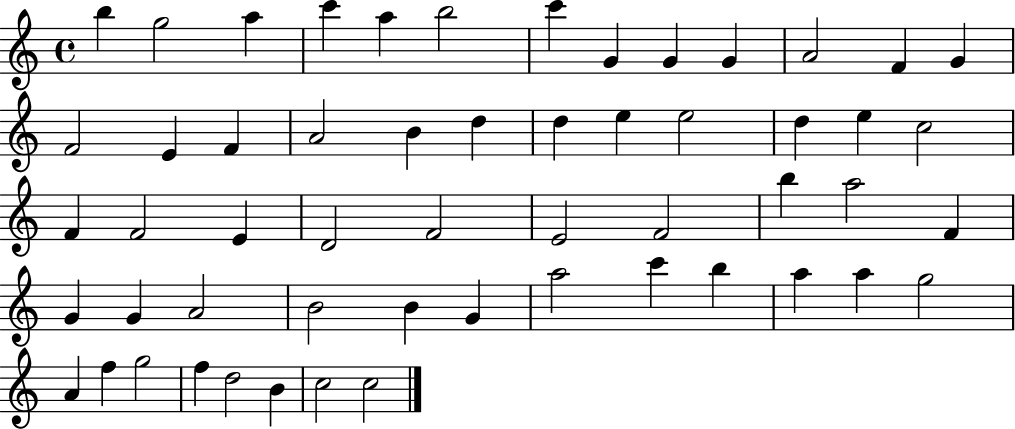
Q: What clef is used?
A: treble